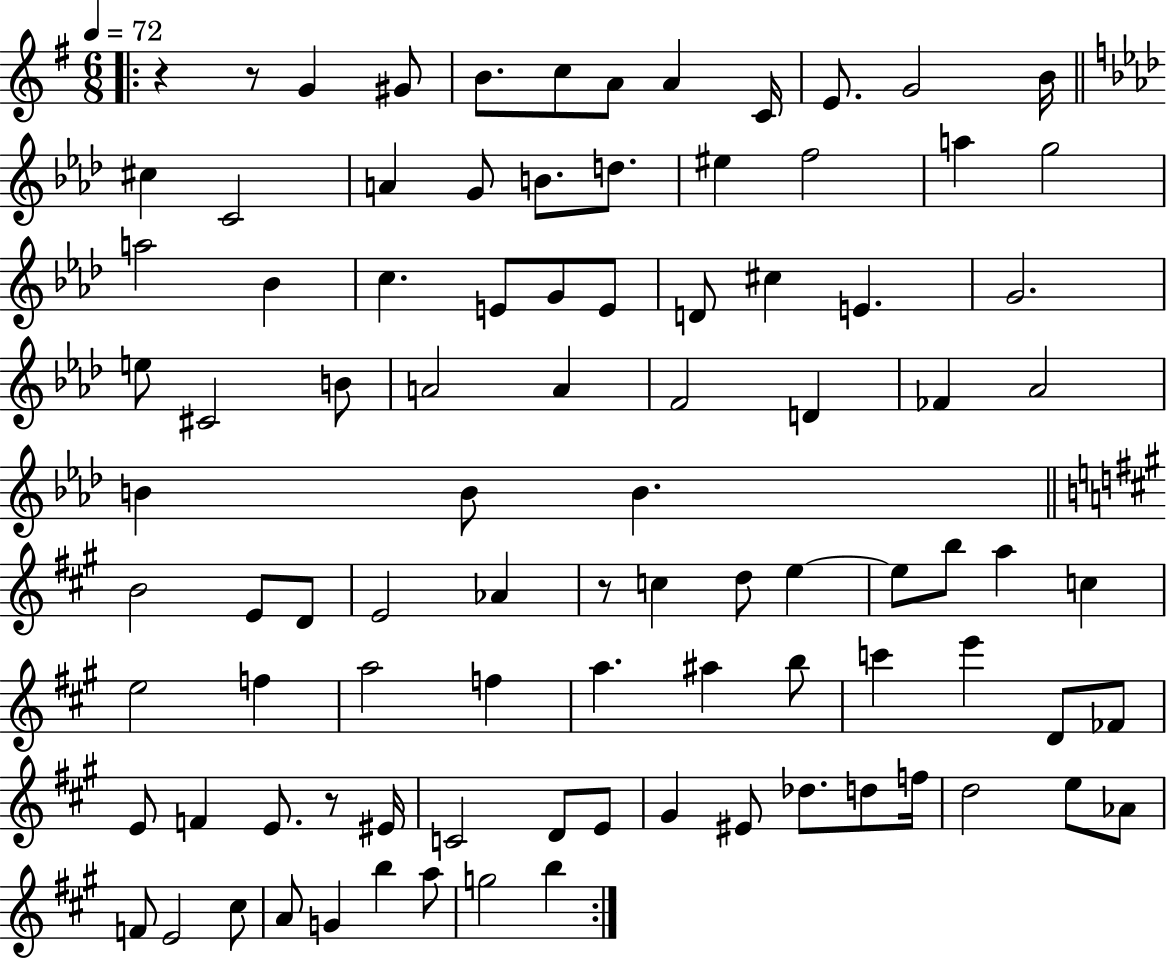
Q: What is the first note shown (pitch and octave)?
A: G4